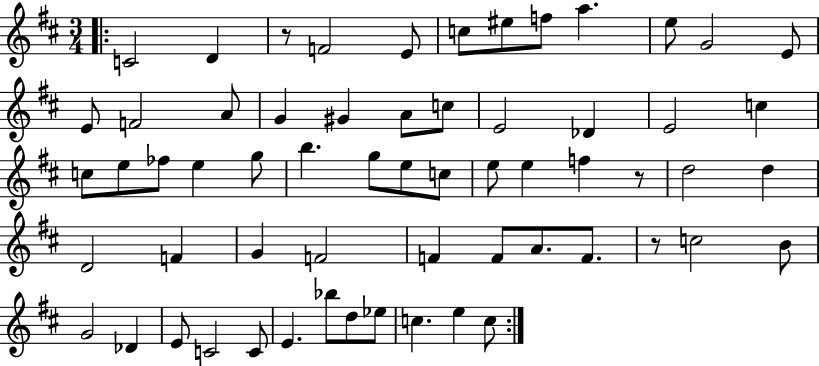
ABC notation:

X:1
T:
M:3/4
L:1/8
K:D
|: =C4 D2 | z =F4 E | =c ^e =f a3 | e G4 E |
E =F4 A | G2 ^G2 A =c | E4 _D2 | E4 =c2 |
=c e _f e2 g | b3 g e =c | e e2 =f2 z | d4 d2 |
D4 =F2 | G2 =F4 | =F2 =F A3/2 =F3/2 | z =c4 B |
G4 _D2 | E =C4 =C | E3 _b d _e | =c3 e2 =c :|